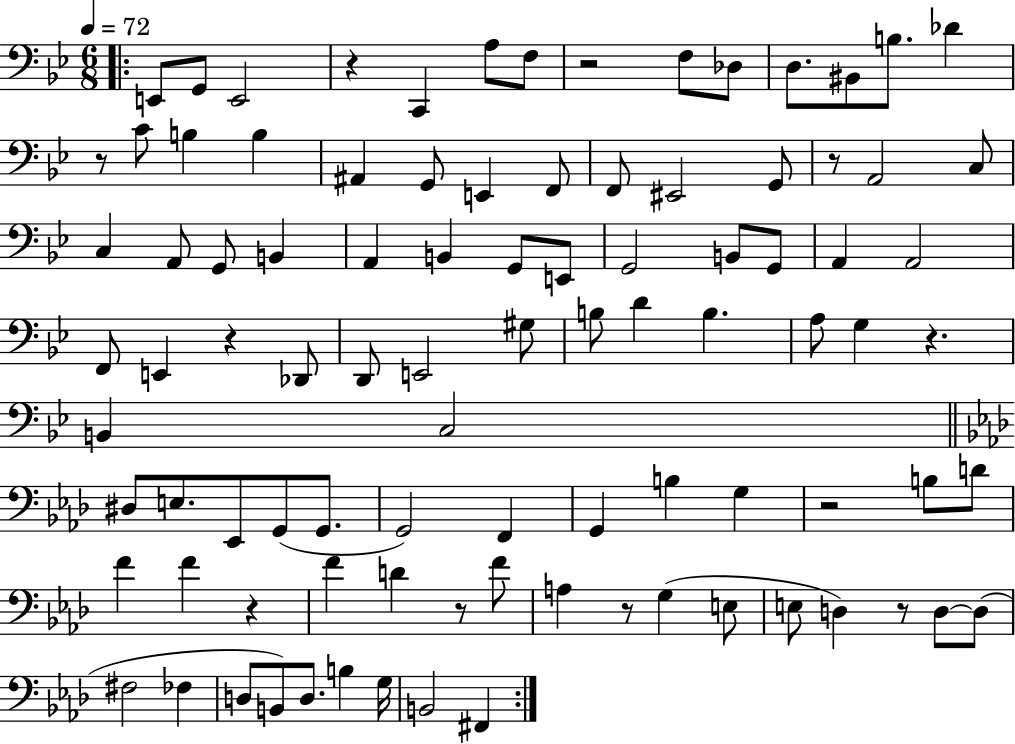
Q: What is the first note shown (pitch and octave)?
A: E2